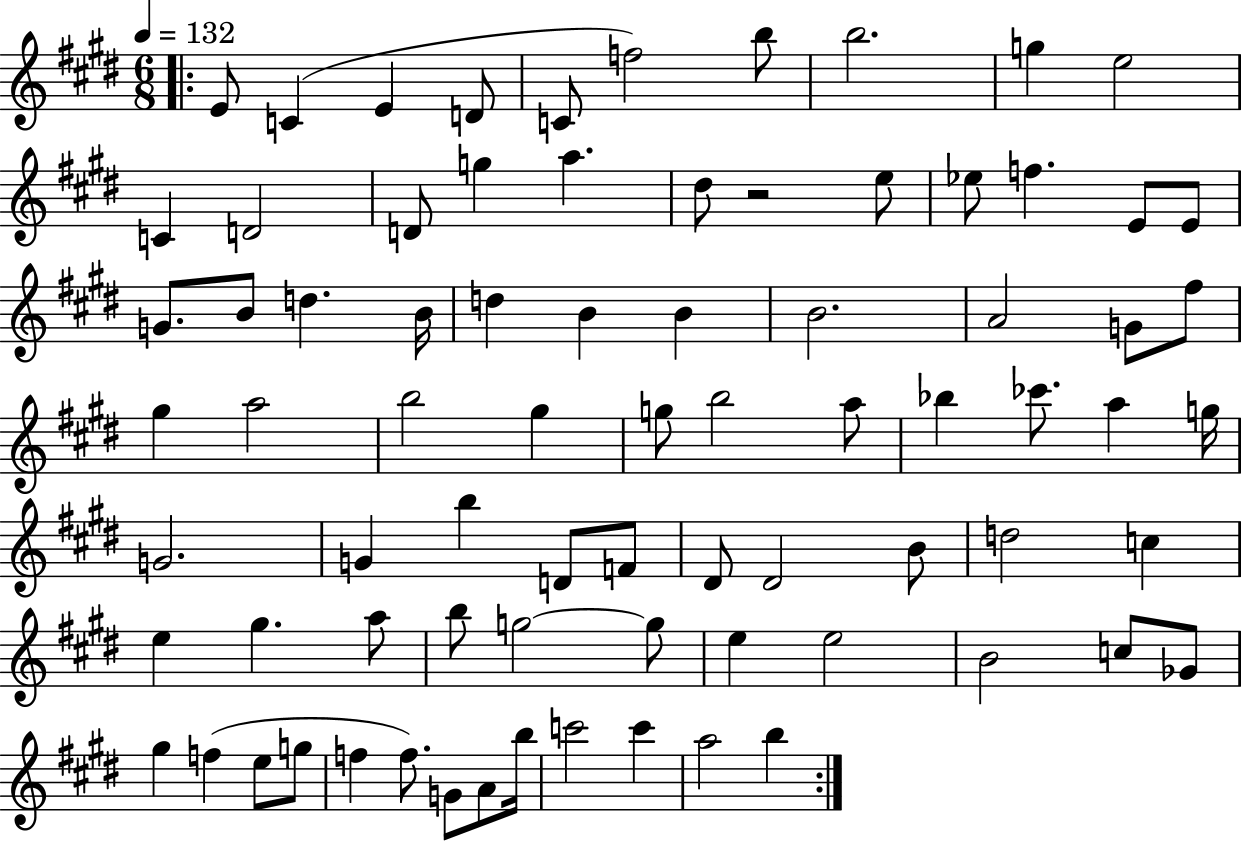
{
  \clef treble
  \numericTimeSignature
  \time 6/8
  \key e \major
  \tempo 4 = 132
  \repeat volta 2 { \bar ".|:" e'8 c'4( e'4 d'8 | c'8 f''2) b''8 | b''2. | g''4 e''2 | \break c'4 d'2 | d'8 g''4 a''4. | dis''8 r2 e''8 | ees''8 f''4. e'8 e'8 | \break g'8. b'8 d''4. b'16 | d''4 b'4 b'4 | b'2. | a'2 g'8 fis''8 | \break gis''4 a''2 | b''2 gis''4 | g''8 b''2 a''8 | bes''4 ces'''8. a''4 g''16 | \break g'2. | g'4 b''4 d'8 f'8 | dis'8 dis'2 b'8 | d''2 c''4 | \break e''4 gis''4. a''8 | b''8 g''2~ g''8 | e''4 e''2 | b'2 c''8 ges'8 | \break gis''4 f''4( e''8 g''8 | f''4 f''8.) g'8 a'8 b''16 | c'''2 c'''4 | a''2 b''4 | \break }
}